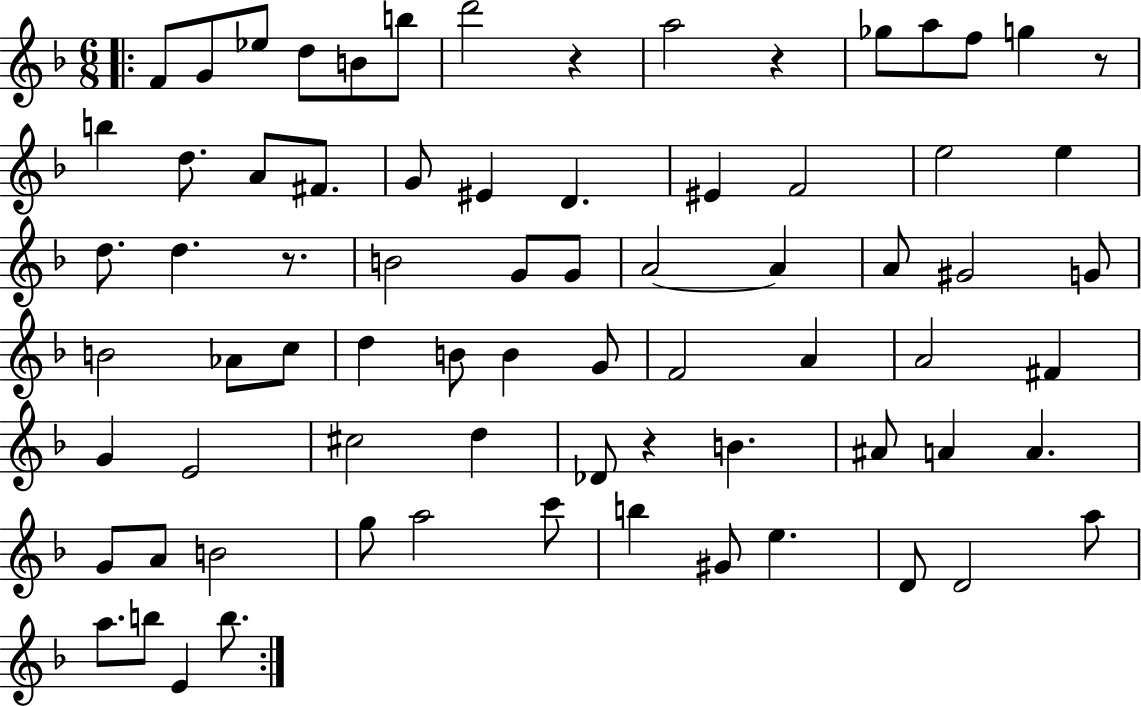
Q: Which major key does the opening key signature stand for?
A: F major